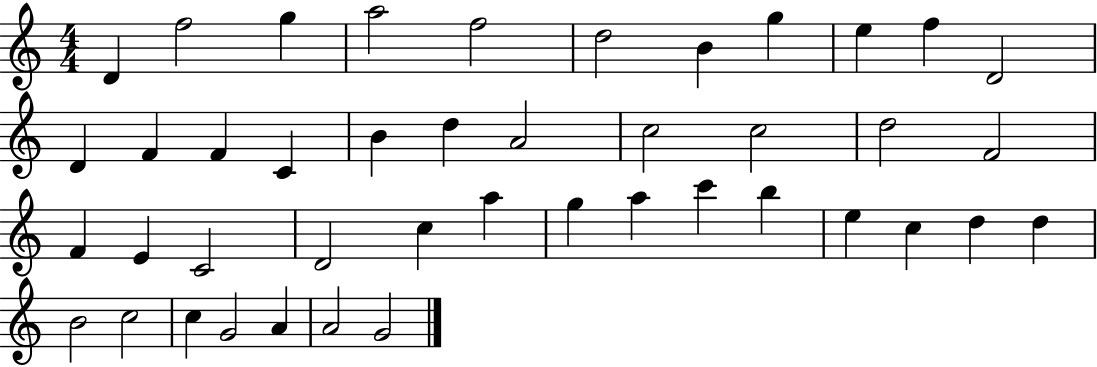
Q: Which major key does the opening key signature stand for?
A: C major